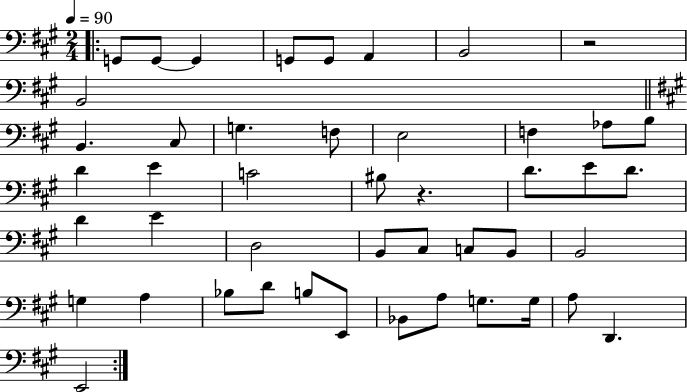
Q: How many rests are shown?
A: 2